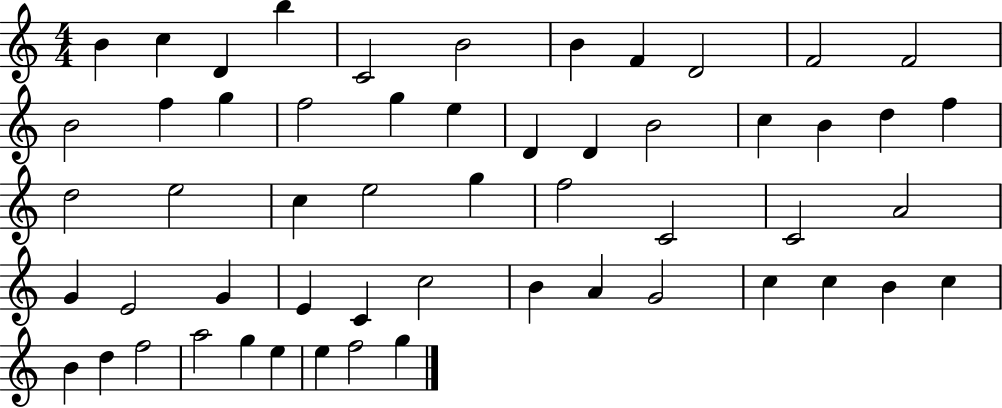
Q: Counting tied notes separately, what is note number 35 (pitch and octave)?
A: E4